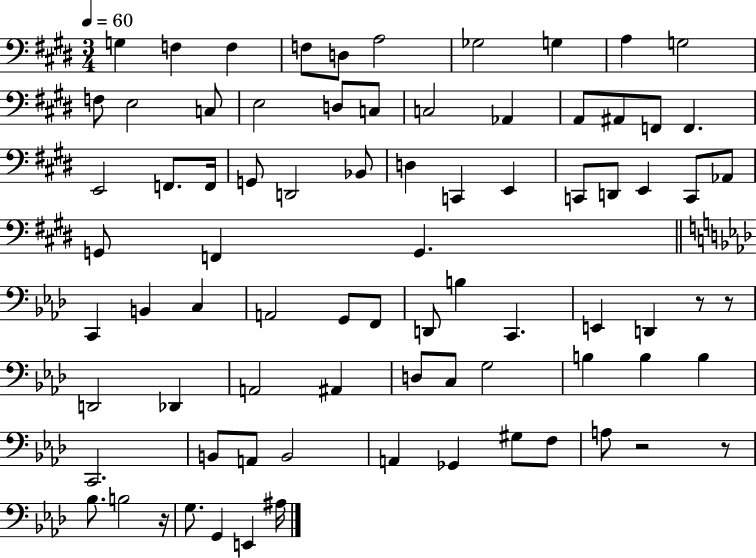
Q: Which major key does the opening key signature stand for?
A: E major